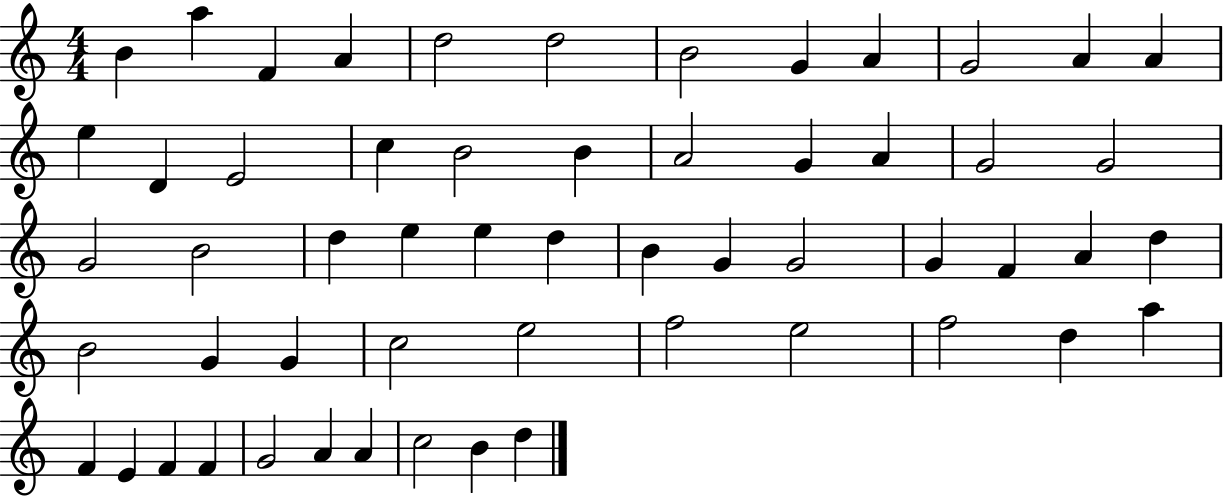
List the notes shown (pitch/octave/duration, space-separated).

B4/q A5/q F4/q A4/q D5/h D5/h B4/h G4/q A4/q G4/h A4/q A4/q E5/q D4/q E4/h C5/q B4/h B4/q A4/h G4/q A4/q G4/h G4/h G4/h B4/h D5/q E5/q E5/q D5/q B4/q G4/q G4/h G4/q F4/q A4/q D5/q B4/h G4/q G4/q C5/h E5/h F5/h E5/h F5/h D5/q A5/q F4/q E4/q F4/q F4/q G4/h A4/q A4/q C5/h B4/q D5/q